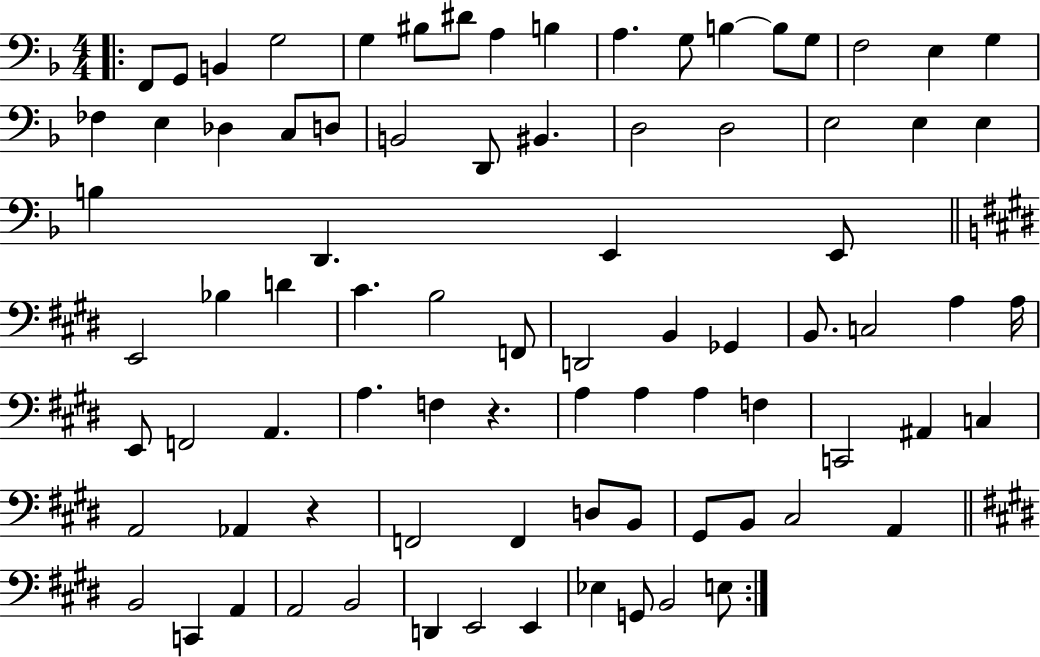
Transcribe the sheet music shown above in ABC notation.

X:1
T:
M:4/4
L:1/8
K:F clef=bass
|: F,, G,, =B,,2 G,4 | G,2 ^B, ^D A,2 =B,2 | A,3 G, =B,2- =B, G, | F,4 E,2 G,2 |
_F,2 E,2 _D,2 C, =D, | =B,,4 D,, ^B,,3 | D,4 D,4 | E,4 E,2 E,2 |
=B,2 D,,3 E,,2 E,, ||
K:E clef=bass
E,,4 _B,2 =D2 | C3 B,4 =F,, | =D,,4 B,,2 _G,,2 | B,,3/2 =C,4 A,2 A,/2 |
E,, =F,,4 A,,3 | A,3 =F,2 z3 | A,2 A,2 A,2 =F,2 | =C,,4 ^A,,2 =C,2 |
A,,4 _A,,2 z2 | =F,,4 =F,,2 =D, B,, | G,, B,, C,4 A,,2 ||
K:E clef=bass
B,,4 =C,,2 A,,2 | A,,4 B,,4 | =D,,2 E,,4 E,,2 | _E,2 =G,, B,,4 =E, :|